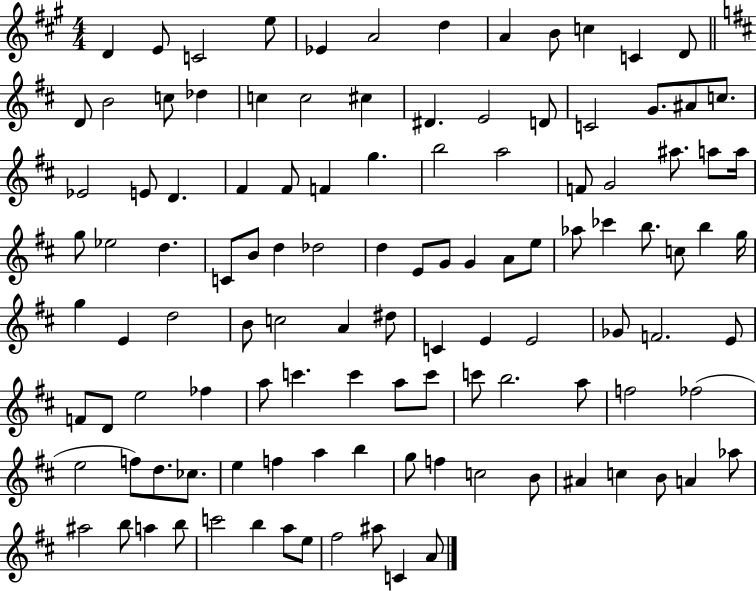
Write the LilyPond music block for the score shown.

{
  \clef treble
  \numericTimeSignature
  \time 4/4
  \key a \major
  d'4 e'8 c'2 e''8 | ees'4 a'2 d''4 | a'4 b'8 c''4 c'4 d'8 | \bar "||" \break \key b \minor d'8 b'2 c''8 des''4 | c''4 c''2 cis''4 | dis'4. e'2 d'8 | c'2 g'8. ais'8 c''8. | \break ees'2 e'8 d'4. | fis'4 fis'8 f'4 g''4. | b''2 a''2 | f'8 g'2 ais''8. a''8 a''16 | \break g''8 ees''2 d''4. | c'8 b'8 d''4 des''2 | d''4 e'8 g'8 g'4 a'8 e''8 | aes''8 ces'''4 b''8. c''8 b''4 g''16 | \break g''4 e'4 d''2 | b'8 c''2 a'4 dis''8 | c'4 e'4 e'2 | ges'8 f'2. e'8 | \break f'8 d'8 e''2 fes''4 | a''8 c'''4. c'''4 a''8 c'''8 | c'''8 b''2. a''8 | f''2 fes''2( | \break e''2 f''8) d''8. ces''8. | e''4 f''4 a''4 b''4 | g''8 f''4 c''2 b'8 | ais'4 c''4 b'8 a'4 aes''8 | \break ais''2 b''8 a''4 b''8 | c'''2 b''4 a''8 e''8 | fis''2 ais''8 c'4 a'8 | \bar "|."
}